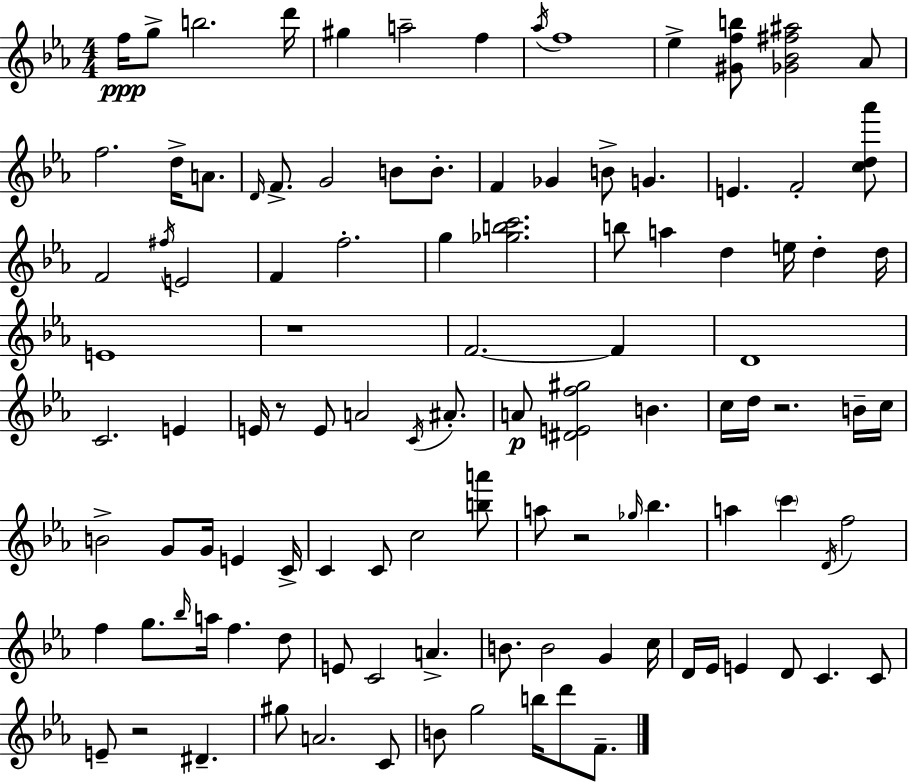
X:1
T:
M:4/4
L:1/8
K:Cm
!ppp!f/2 !accent!g =b6 d'/2 | ^g2 !tenuto!=a4 f2 | {/a/2} f8 | !accent!e2 [^Gf=b] [_G_B^f^a]4 _A |
f6 !accent!d/2 =A3/2 | {D/2} !accent!F3/2 G4 =B .=B3/2 | F2 _G2 !accent!=B =G3 | =E3 .F4 [cda'] |
F4 {/^f/2} =E4 | F2 .f6 | g2 [_g=bc']6 | =b =a2 d2 =e/2 .d2 d/2 |
=E8 | z8 | F6- F2 | D8 |
C6 =E2 | =E/2 z =E =A4 {/C/2} .^A3/2 | !p!=A [^D=Ef^g]4 =B3 | c/2 d/2 z6 !tenuto!=B/2 c/2 |
!accent!=B4 G G/2 =E2 !accent!C/2 | C2 C c4 [=b=a'] | =a z4 {_g/2} b3 | =a2 c'2 {/D/2} f4 |
f2 g3/2 {b/2} =a/2 f3 d | =E C4 !accent!=A3 | =B3/2 =B4 G2 c/2 | D/2 E/2 =E2 D C3 C |
!tenuto!=E z4 !tenuto!^D3 | ^g =A6 C | =B g4 =b/2 d' !tenuto!F3/2 |]